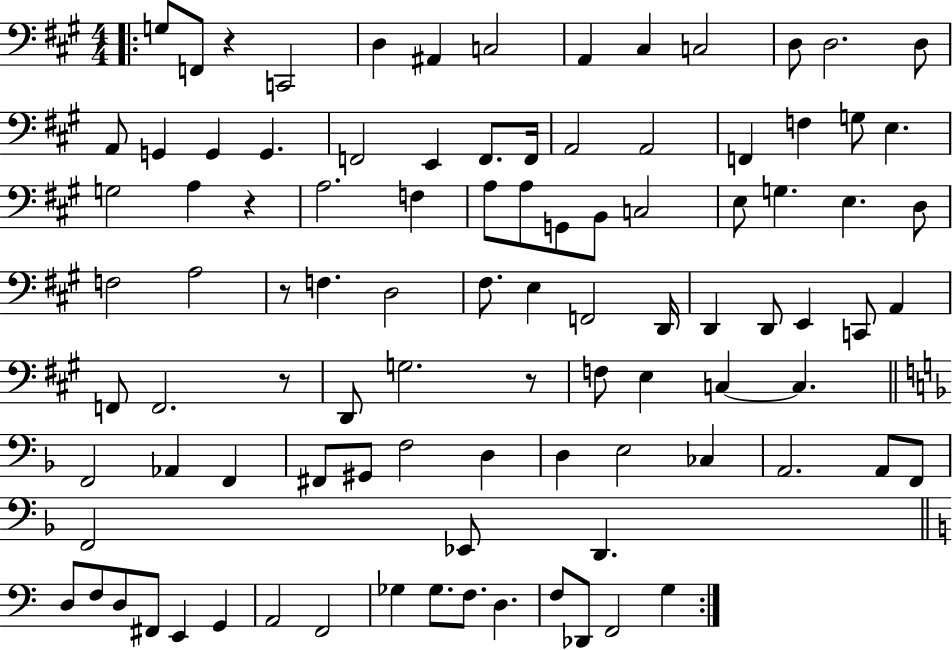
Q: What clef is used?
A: bass